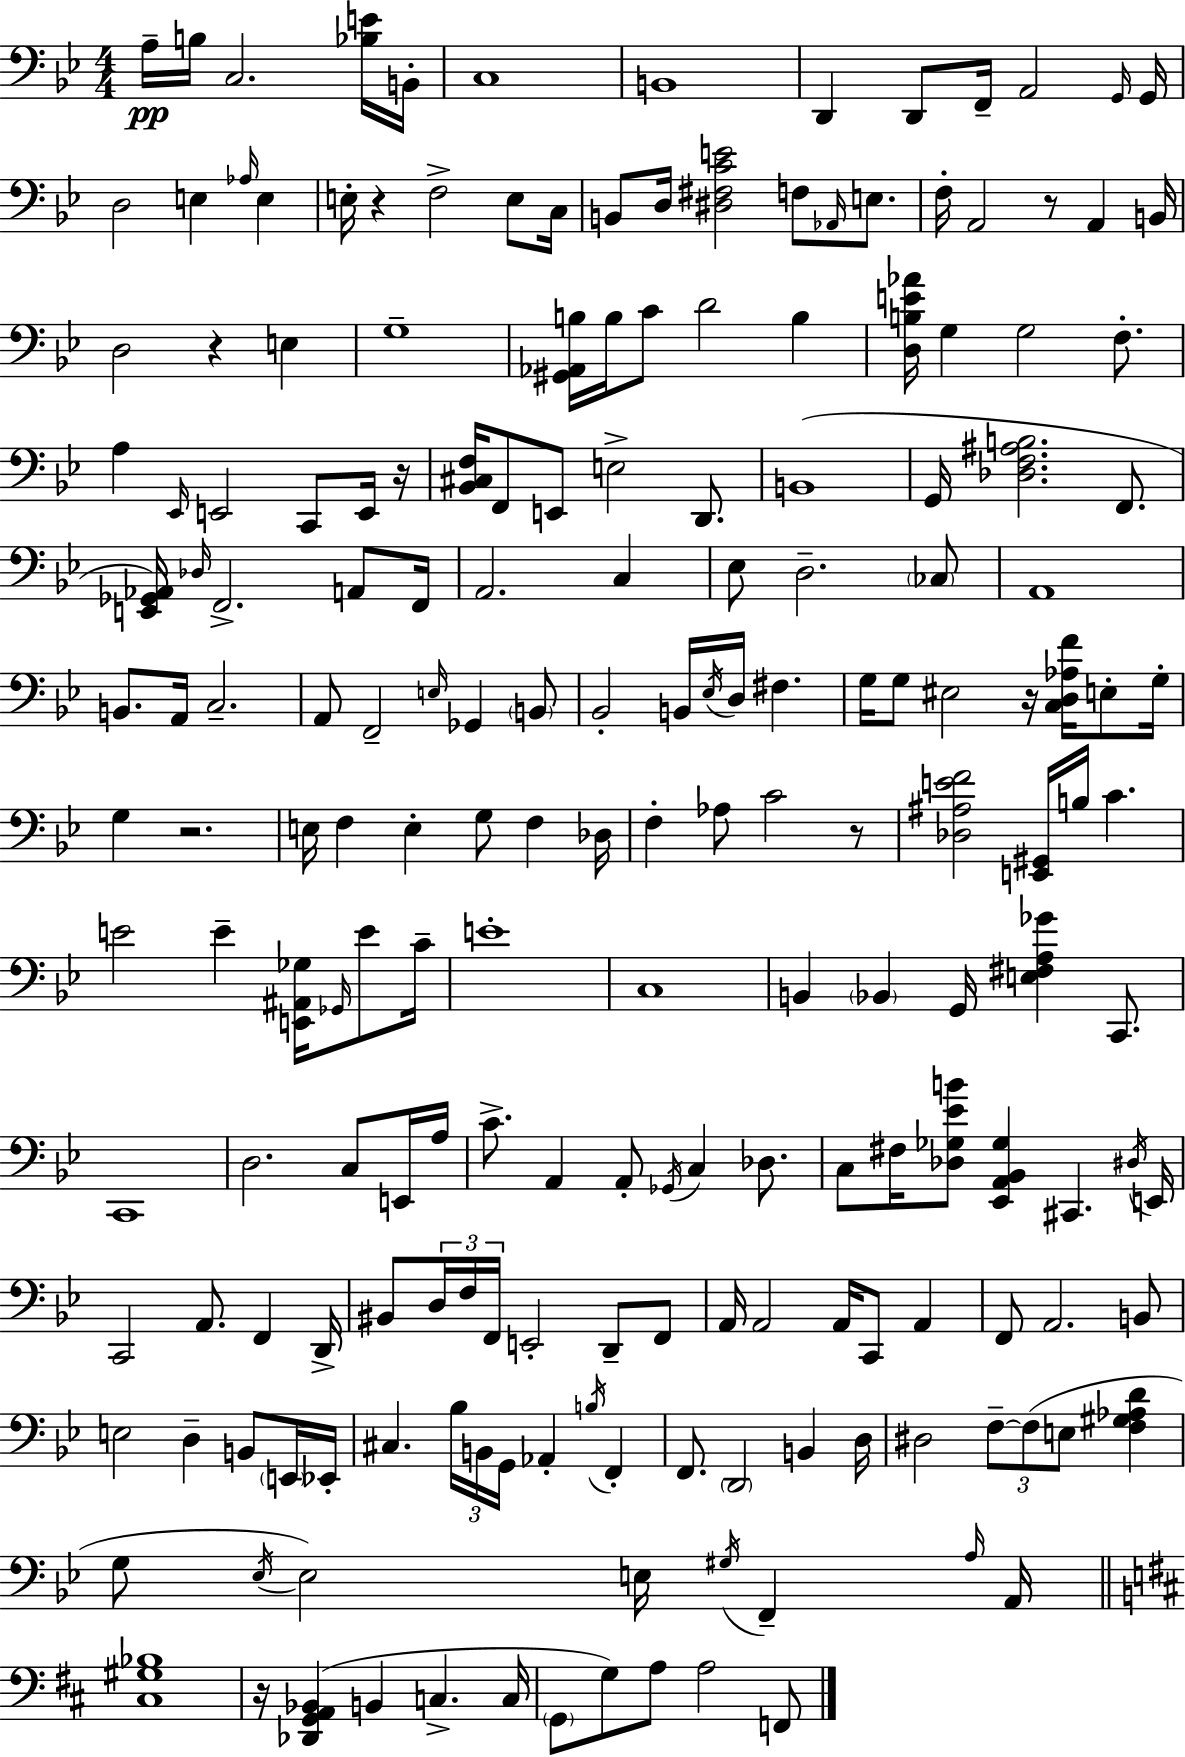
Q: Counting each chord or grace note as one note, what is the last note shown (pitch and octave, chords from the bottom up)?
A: F2